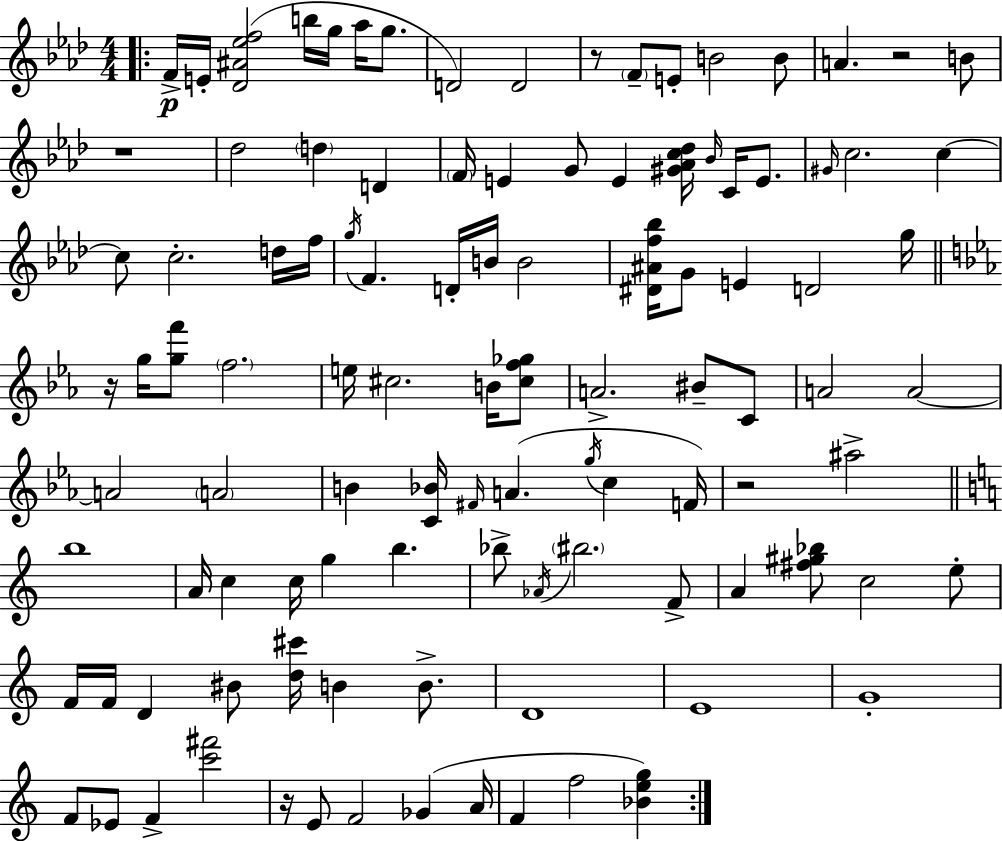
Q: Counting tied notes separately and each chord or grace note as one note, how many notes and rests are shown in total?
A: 106